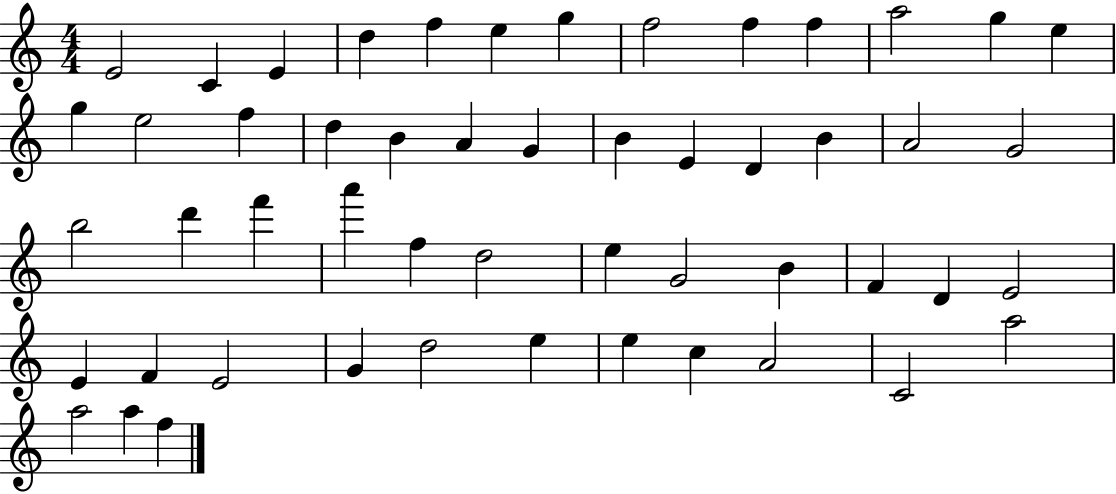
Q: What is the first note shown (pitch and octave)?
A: E4